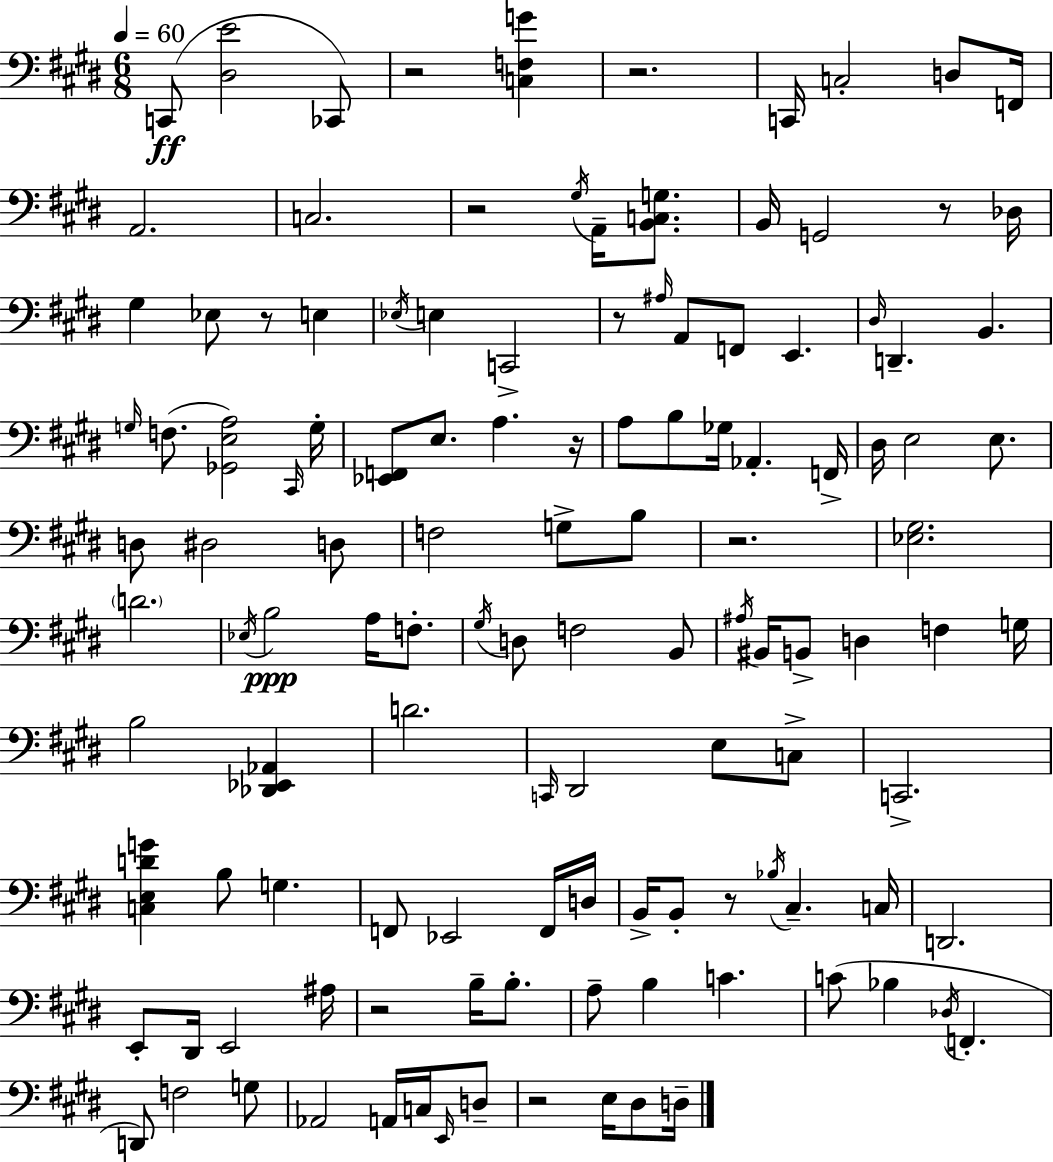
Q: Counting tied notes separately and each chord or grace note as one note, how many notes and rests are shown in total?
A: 123